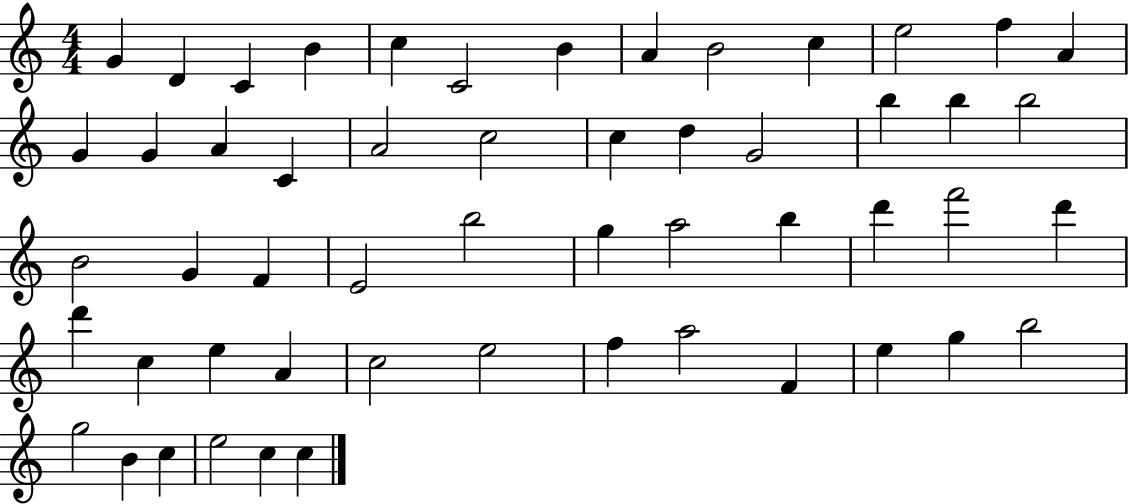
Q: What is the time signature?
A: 4/4